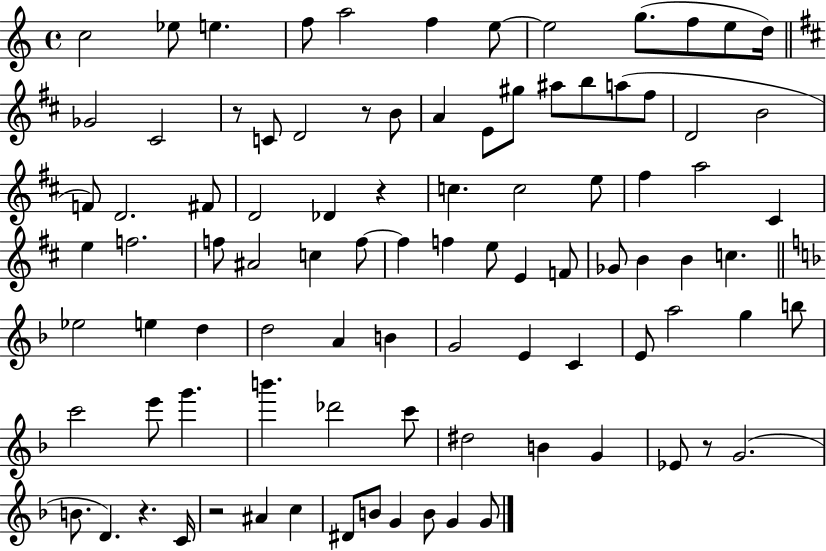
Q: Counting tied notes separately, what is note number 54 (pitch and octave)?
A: E5